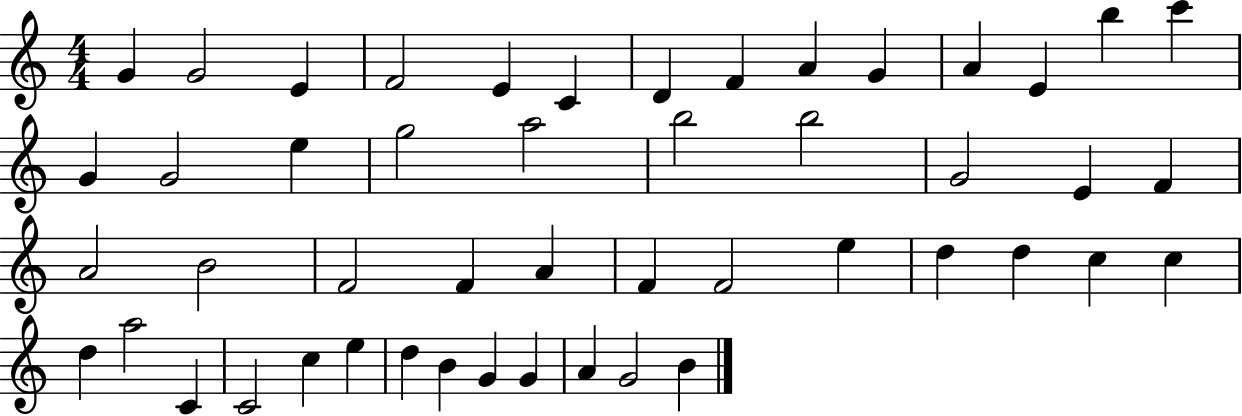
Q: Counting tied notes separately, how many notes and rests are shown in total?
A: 49